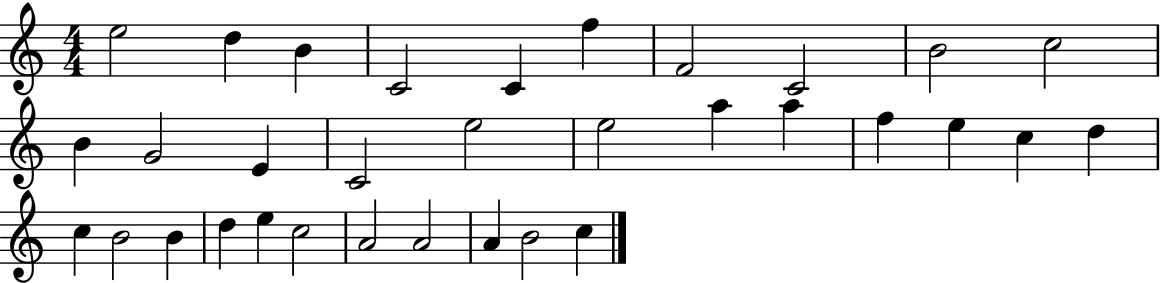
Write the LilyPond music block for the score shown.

{
  \clef treble
  \numericTimeSignature
  \time 4/4
  \key c \major
  e''2 d''4 b'4 | c'2 c'4 f''4 | f'2 c'2 | b'2 c''2 | \break b'4 g'2 e'4 | c'2 e''2 | e''2 a''4 a''4 | f''4 e''4 c''4 d''4 | \break c''4 b'2 b'4 | d''4 e''4 c''2 | a'2 a'2 | a'4 b'2 c''4 | \break \bar "|."
}